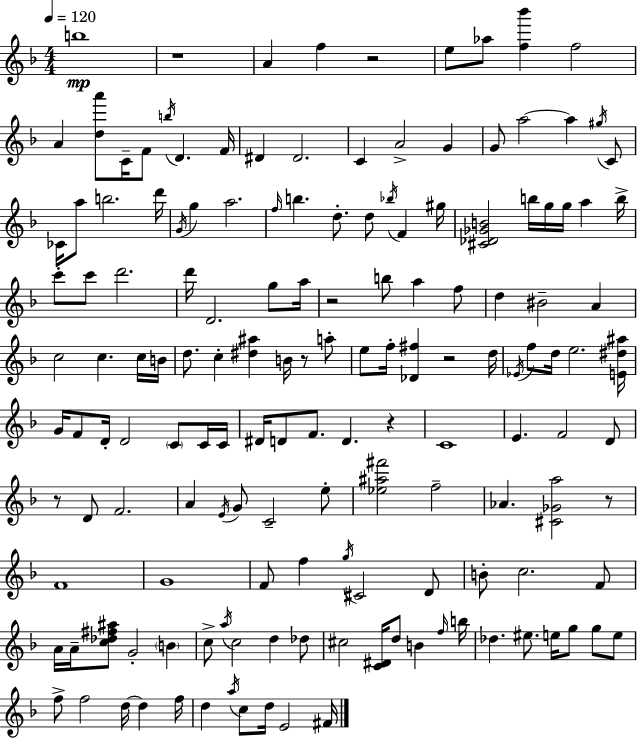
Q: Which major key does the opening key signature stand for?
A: F major